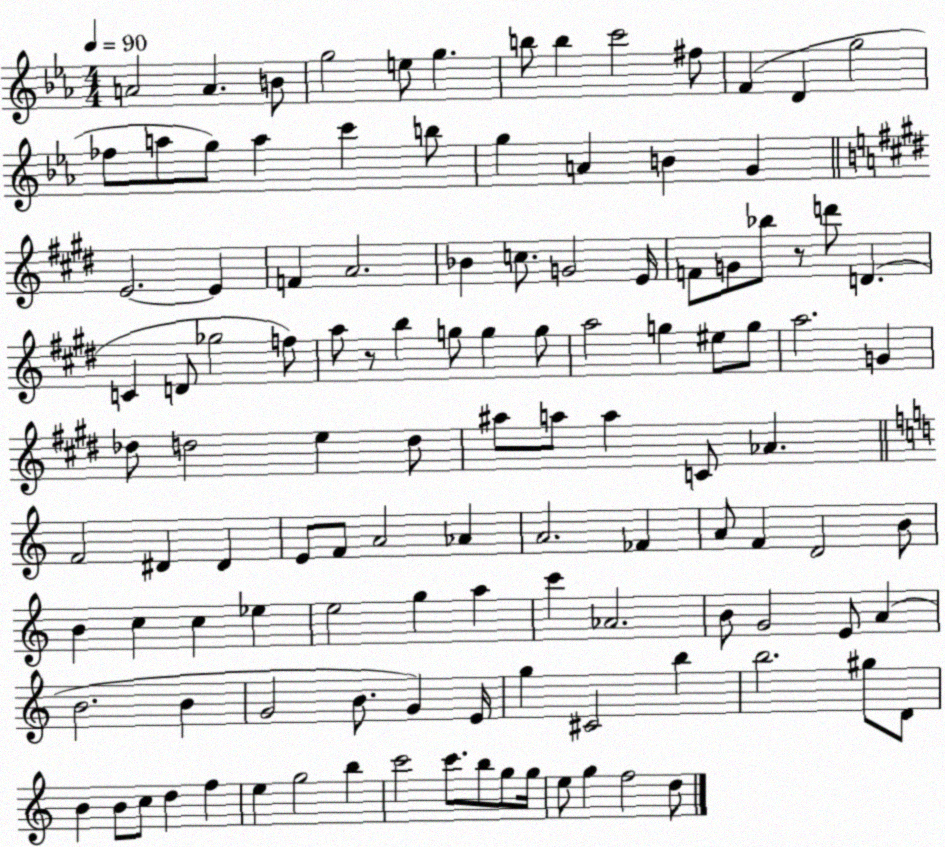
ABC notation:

X:1
T:
M:4/4
L:1/8
Q:1/4=90
K:Eb
=A4 =A3 =B | g4 =e g3 | =b =b2 c'4 ^f | (F2 D2 g4 |
_f =a g) =a2 c'2 =b | g2 =A2 =B2 G2 ||
K:E
E6- E2 | =F2 A6 | _B2 =c3/2 =G4 E/2 | =F =G _b z =d' (=D3 |
=C2 =D _g4 =f) | a z b2 =g =g2 =g | a4 =g2 ^e =g | a6 =G2 |
_d =d4 e2 =d | ^a =a =a2 =C _A3 ||
K:Am
F4 ^D2 ^D2 | E F A4 _A2 | A6 _F2 | A F2 D4 B |
B2 c2 c2 _e2 | e4 g2 a2 | c'2 _A6 | B G4 E (A2 |
B6 B2 | G4 B3/2 G2) E/2 | g2 ^C4 b2 | b6 ^g D |
B2 B c d2 f2 | e2 g4 b2 | c'4 c'3/2 b g g/2 | e g2 f4 d |]